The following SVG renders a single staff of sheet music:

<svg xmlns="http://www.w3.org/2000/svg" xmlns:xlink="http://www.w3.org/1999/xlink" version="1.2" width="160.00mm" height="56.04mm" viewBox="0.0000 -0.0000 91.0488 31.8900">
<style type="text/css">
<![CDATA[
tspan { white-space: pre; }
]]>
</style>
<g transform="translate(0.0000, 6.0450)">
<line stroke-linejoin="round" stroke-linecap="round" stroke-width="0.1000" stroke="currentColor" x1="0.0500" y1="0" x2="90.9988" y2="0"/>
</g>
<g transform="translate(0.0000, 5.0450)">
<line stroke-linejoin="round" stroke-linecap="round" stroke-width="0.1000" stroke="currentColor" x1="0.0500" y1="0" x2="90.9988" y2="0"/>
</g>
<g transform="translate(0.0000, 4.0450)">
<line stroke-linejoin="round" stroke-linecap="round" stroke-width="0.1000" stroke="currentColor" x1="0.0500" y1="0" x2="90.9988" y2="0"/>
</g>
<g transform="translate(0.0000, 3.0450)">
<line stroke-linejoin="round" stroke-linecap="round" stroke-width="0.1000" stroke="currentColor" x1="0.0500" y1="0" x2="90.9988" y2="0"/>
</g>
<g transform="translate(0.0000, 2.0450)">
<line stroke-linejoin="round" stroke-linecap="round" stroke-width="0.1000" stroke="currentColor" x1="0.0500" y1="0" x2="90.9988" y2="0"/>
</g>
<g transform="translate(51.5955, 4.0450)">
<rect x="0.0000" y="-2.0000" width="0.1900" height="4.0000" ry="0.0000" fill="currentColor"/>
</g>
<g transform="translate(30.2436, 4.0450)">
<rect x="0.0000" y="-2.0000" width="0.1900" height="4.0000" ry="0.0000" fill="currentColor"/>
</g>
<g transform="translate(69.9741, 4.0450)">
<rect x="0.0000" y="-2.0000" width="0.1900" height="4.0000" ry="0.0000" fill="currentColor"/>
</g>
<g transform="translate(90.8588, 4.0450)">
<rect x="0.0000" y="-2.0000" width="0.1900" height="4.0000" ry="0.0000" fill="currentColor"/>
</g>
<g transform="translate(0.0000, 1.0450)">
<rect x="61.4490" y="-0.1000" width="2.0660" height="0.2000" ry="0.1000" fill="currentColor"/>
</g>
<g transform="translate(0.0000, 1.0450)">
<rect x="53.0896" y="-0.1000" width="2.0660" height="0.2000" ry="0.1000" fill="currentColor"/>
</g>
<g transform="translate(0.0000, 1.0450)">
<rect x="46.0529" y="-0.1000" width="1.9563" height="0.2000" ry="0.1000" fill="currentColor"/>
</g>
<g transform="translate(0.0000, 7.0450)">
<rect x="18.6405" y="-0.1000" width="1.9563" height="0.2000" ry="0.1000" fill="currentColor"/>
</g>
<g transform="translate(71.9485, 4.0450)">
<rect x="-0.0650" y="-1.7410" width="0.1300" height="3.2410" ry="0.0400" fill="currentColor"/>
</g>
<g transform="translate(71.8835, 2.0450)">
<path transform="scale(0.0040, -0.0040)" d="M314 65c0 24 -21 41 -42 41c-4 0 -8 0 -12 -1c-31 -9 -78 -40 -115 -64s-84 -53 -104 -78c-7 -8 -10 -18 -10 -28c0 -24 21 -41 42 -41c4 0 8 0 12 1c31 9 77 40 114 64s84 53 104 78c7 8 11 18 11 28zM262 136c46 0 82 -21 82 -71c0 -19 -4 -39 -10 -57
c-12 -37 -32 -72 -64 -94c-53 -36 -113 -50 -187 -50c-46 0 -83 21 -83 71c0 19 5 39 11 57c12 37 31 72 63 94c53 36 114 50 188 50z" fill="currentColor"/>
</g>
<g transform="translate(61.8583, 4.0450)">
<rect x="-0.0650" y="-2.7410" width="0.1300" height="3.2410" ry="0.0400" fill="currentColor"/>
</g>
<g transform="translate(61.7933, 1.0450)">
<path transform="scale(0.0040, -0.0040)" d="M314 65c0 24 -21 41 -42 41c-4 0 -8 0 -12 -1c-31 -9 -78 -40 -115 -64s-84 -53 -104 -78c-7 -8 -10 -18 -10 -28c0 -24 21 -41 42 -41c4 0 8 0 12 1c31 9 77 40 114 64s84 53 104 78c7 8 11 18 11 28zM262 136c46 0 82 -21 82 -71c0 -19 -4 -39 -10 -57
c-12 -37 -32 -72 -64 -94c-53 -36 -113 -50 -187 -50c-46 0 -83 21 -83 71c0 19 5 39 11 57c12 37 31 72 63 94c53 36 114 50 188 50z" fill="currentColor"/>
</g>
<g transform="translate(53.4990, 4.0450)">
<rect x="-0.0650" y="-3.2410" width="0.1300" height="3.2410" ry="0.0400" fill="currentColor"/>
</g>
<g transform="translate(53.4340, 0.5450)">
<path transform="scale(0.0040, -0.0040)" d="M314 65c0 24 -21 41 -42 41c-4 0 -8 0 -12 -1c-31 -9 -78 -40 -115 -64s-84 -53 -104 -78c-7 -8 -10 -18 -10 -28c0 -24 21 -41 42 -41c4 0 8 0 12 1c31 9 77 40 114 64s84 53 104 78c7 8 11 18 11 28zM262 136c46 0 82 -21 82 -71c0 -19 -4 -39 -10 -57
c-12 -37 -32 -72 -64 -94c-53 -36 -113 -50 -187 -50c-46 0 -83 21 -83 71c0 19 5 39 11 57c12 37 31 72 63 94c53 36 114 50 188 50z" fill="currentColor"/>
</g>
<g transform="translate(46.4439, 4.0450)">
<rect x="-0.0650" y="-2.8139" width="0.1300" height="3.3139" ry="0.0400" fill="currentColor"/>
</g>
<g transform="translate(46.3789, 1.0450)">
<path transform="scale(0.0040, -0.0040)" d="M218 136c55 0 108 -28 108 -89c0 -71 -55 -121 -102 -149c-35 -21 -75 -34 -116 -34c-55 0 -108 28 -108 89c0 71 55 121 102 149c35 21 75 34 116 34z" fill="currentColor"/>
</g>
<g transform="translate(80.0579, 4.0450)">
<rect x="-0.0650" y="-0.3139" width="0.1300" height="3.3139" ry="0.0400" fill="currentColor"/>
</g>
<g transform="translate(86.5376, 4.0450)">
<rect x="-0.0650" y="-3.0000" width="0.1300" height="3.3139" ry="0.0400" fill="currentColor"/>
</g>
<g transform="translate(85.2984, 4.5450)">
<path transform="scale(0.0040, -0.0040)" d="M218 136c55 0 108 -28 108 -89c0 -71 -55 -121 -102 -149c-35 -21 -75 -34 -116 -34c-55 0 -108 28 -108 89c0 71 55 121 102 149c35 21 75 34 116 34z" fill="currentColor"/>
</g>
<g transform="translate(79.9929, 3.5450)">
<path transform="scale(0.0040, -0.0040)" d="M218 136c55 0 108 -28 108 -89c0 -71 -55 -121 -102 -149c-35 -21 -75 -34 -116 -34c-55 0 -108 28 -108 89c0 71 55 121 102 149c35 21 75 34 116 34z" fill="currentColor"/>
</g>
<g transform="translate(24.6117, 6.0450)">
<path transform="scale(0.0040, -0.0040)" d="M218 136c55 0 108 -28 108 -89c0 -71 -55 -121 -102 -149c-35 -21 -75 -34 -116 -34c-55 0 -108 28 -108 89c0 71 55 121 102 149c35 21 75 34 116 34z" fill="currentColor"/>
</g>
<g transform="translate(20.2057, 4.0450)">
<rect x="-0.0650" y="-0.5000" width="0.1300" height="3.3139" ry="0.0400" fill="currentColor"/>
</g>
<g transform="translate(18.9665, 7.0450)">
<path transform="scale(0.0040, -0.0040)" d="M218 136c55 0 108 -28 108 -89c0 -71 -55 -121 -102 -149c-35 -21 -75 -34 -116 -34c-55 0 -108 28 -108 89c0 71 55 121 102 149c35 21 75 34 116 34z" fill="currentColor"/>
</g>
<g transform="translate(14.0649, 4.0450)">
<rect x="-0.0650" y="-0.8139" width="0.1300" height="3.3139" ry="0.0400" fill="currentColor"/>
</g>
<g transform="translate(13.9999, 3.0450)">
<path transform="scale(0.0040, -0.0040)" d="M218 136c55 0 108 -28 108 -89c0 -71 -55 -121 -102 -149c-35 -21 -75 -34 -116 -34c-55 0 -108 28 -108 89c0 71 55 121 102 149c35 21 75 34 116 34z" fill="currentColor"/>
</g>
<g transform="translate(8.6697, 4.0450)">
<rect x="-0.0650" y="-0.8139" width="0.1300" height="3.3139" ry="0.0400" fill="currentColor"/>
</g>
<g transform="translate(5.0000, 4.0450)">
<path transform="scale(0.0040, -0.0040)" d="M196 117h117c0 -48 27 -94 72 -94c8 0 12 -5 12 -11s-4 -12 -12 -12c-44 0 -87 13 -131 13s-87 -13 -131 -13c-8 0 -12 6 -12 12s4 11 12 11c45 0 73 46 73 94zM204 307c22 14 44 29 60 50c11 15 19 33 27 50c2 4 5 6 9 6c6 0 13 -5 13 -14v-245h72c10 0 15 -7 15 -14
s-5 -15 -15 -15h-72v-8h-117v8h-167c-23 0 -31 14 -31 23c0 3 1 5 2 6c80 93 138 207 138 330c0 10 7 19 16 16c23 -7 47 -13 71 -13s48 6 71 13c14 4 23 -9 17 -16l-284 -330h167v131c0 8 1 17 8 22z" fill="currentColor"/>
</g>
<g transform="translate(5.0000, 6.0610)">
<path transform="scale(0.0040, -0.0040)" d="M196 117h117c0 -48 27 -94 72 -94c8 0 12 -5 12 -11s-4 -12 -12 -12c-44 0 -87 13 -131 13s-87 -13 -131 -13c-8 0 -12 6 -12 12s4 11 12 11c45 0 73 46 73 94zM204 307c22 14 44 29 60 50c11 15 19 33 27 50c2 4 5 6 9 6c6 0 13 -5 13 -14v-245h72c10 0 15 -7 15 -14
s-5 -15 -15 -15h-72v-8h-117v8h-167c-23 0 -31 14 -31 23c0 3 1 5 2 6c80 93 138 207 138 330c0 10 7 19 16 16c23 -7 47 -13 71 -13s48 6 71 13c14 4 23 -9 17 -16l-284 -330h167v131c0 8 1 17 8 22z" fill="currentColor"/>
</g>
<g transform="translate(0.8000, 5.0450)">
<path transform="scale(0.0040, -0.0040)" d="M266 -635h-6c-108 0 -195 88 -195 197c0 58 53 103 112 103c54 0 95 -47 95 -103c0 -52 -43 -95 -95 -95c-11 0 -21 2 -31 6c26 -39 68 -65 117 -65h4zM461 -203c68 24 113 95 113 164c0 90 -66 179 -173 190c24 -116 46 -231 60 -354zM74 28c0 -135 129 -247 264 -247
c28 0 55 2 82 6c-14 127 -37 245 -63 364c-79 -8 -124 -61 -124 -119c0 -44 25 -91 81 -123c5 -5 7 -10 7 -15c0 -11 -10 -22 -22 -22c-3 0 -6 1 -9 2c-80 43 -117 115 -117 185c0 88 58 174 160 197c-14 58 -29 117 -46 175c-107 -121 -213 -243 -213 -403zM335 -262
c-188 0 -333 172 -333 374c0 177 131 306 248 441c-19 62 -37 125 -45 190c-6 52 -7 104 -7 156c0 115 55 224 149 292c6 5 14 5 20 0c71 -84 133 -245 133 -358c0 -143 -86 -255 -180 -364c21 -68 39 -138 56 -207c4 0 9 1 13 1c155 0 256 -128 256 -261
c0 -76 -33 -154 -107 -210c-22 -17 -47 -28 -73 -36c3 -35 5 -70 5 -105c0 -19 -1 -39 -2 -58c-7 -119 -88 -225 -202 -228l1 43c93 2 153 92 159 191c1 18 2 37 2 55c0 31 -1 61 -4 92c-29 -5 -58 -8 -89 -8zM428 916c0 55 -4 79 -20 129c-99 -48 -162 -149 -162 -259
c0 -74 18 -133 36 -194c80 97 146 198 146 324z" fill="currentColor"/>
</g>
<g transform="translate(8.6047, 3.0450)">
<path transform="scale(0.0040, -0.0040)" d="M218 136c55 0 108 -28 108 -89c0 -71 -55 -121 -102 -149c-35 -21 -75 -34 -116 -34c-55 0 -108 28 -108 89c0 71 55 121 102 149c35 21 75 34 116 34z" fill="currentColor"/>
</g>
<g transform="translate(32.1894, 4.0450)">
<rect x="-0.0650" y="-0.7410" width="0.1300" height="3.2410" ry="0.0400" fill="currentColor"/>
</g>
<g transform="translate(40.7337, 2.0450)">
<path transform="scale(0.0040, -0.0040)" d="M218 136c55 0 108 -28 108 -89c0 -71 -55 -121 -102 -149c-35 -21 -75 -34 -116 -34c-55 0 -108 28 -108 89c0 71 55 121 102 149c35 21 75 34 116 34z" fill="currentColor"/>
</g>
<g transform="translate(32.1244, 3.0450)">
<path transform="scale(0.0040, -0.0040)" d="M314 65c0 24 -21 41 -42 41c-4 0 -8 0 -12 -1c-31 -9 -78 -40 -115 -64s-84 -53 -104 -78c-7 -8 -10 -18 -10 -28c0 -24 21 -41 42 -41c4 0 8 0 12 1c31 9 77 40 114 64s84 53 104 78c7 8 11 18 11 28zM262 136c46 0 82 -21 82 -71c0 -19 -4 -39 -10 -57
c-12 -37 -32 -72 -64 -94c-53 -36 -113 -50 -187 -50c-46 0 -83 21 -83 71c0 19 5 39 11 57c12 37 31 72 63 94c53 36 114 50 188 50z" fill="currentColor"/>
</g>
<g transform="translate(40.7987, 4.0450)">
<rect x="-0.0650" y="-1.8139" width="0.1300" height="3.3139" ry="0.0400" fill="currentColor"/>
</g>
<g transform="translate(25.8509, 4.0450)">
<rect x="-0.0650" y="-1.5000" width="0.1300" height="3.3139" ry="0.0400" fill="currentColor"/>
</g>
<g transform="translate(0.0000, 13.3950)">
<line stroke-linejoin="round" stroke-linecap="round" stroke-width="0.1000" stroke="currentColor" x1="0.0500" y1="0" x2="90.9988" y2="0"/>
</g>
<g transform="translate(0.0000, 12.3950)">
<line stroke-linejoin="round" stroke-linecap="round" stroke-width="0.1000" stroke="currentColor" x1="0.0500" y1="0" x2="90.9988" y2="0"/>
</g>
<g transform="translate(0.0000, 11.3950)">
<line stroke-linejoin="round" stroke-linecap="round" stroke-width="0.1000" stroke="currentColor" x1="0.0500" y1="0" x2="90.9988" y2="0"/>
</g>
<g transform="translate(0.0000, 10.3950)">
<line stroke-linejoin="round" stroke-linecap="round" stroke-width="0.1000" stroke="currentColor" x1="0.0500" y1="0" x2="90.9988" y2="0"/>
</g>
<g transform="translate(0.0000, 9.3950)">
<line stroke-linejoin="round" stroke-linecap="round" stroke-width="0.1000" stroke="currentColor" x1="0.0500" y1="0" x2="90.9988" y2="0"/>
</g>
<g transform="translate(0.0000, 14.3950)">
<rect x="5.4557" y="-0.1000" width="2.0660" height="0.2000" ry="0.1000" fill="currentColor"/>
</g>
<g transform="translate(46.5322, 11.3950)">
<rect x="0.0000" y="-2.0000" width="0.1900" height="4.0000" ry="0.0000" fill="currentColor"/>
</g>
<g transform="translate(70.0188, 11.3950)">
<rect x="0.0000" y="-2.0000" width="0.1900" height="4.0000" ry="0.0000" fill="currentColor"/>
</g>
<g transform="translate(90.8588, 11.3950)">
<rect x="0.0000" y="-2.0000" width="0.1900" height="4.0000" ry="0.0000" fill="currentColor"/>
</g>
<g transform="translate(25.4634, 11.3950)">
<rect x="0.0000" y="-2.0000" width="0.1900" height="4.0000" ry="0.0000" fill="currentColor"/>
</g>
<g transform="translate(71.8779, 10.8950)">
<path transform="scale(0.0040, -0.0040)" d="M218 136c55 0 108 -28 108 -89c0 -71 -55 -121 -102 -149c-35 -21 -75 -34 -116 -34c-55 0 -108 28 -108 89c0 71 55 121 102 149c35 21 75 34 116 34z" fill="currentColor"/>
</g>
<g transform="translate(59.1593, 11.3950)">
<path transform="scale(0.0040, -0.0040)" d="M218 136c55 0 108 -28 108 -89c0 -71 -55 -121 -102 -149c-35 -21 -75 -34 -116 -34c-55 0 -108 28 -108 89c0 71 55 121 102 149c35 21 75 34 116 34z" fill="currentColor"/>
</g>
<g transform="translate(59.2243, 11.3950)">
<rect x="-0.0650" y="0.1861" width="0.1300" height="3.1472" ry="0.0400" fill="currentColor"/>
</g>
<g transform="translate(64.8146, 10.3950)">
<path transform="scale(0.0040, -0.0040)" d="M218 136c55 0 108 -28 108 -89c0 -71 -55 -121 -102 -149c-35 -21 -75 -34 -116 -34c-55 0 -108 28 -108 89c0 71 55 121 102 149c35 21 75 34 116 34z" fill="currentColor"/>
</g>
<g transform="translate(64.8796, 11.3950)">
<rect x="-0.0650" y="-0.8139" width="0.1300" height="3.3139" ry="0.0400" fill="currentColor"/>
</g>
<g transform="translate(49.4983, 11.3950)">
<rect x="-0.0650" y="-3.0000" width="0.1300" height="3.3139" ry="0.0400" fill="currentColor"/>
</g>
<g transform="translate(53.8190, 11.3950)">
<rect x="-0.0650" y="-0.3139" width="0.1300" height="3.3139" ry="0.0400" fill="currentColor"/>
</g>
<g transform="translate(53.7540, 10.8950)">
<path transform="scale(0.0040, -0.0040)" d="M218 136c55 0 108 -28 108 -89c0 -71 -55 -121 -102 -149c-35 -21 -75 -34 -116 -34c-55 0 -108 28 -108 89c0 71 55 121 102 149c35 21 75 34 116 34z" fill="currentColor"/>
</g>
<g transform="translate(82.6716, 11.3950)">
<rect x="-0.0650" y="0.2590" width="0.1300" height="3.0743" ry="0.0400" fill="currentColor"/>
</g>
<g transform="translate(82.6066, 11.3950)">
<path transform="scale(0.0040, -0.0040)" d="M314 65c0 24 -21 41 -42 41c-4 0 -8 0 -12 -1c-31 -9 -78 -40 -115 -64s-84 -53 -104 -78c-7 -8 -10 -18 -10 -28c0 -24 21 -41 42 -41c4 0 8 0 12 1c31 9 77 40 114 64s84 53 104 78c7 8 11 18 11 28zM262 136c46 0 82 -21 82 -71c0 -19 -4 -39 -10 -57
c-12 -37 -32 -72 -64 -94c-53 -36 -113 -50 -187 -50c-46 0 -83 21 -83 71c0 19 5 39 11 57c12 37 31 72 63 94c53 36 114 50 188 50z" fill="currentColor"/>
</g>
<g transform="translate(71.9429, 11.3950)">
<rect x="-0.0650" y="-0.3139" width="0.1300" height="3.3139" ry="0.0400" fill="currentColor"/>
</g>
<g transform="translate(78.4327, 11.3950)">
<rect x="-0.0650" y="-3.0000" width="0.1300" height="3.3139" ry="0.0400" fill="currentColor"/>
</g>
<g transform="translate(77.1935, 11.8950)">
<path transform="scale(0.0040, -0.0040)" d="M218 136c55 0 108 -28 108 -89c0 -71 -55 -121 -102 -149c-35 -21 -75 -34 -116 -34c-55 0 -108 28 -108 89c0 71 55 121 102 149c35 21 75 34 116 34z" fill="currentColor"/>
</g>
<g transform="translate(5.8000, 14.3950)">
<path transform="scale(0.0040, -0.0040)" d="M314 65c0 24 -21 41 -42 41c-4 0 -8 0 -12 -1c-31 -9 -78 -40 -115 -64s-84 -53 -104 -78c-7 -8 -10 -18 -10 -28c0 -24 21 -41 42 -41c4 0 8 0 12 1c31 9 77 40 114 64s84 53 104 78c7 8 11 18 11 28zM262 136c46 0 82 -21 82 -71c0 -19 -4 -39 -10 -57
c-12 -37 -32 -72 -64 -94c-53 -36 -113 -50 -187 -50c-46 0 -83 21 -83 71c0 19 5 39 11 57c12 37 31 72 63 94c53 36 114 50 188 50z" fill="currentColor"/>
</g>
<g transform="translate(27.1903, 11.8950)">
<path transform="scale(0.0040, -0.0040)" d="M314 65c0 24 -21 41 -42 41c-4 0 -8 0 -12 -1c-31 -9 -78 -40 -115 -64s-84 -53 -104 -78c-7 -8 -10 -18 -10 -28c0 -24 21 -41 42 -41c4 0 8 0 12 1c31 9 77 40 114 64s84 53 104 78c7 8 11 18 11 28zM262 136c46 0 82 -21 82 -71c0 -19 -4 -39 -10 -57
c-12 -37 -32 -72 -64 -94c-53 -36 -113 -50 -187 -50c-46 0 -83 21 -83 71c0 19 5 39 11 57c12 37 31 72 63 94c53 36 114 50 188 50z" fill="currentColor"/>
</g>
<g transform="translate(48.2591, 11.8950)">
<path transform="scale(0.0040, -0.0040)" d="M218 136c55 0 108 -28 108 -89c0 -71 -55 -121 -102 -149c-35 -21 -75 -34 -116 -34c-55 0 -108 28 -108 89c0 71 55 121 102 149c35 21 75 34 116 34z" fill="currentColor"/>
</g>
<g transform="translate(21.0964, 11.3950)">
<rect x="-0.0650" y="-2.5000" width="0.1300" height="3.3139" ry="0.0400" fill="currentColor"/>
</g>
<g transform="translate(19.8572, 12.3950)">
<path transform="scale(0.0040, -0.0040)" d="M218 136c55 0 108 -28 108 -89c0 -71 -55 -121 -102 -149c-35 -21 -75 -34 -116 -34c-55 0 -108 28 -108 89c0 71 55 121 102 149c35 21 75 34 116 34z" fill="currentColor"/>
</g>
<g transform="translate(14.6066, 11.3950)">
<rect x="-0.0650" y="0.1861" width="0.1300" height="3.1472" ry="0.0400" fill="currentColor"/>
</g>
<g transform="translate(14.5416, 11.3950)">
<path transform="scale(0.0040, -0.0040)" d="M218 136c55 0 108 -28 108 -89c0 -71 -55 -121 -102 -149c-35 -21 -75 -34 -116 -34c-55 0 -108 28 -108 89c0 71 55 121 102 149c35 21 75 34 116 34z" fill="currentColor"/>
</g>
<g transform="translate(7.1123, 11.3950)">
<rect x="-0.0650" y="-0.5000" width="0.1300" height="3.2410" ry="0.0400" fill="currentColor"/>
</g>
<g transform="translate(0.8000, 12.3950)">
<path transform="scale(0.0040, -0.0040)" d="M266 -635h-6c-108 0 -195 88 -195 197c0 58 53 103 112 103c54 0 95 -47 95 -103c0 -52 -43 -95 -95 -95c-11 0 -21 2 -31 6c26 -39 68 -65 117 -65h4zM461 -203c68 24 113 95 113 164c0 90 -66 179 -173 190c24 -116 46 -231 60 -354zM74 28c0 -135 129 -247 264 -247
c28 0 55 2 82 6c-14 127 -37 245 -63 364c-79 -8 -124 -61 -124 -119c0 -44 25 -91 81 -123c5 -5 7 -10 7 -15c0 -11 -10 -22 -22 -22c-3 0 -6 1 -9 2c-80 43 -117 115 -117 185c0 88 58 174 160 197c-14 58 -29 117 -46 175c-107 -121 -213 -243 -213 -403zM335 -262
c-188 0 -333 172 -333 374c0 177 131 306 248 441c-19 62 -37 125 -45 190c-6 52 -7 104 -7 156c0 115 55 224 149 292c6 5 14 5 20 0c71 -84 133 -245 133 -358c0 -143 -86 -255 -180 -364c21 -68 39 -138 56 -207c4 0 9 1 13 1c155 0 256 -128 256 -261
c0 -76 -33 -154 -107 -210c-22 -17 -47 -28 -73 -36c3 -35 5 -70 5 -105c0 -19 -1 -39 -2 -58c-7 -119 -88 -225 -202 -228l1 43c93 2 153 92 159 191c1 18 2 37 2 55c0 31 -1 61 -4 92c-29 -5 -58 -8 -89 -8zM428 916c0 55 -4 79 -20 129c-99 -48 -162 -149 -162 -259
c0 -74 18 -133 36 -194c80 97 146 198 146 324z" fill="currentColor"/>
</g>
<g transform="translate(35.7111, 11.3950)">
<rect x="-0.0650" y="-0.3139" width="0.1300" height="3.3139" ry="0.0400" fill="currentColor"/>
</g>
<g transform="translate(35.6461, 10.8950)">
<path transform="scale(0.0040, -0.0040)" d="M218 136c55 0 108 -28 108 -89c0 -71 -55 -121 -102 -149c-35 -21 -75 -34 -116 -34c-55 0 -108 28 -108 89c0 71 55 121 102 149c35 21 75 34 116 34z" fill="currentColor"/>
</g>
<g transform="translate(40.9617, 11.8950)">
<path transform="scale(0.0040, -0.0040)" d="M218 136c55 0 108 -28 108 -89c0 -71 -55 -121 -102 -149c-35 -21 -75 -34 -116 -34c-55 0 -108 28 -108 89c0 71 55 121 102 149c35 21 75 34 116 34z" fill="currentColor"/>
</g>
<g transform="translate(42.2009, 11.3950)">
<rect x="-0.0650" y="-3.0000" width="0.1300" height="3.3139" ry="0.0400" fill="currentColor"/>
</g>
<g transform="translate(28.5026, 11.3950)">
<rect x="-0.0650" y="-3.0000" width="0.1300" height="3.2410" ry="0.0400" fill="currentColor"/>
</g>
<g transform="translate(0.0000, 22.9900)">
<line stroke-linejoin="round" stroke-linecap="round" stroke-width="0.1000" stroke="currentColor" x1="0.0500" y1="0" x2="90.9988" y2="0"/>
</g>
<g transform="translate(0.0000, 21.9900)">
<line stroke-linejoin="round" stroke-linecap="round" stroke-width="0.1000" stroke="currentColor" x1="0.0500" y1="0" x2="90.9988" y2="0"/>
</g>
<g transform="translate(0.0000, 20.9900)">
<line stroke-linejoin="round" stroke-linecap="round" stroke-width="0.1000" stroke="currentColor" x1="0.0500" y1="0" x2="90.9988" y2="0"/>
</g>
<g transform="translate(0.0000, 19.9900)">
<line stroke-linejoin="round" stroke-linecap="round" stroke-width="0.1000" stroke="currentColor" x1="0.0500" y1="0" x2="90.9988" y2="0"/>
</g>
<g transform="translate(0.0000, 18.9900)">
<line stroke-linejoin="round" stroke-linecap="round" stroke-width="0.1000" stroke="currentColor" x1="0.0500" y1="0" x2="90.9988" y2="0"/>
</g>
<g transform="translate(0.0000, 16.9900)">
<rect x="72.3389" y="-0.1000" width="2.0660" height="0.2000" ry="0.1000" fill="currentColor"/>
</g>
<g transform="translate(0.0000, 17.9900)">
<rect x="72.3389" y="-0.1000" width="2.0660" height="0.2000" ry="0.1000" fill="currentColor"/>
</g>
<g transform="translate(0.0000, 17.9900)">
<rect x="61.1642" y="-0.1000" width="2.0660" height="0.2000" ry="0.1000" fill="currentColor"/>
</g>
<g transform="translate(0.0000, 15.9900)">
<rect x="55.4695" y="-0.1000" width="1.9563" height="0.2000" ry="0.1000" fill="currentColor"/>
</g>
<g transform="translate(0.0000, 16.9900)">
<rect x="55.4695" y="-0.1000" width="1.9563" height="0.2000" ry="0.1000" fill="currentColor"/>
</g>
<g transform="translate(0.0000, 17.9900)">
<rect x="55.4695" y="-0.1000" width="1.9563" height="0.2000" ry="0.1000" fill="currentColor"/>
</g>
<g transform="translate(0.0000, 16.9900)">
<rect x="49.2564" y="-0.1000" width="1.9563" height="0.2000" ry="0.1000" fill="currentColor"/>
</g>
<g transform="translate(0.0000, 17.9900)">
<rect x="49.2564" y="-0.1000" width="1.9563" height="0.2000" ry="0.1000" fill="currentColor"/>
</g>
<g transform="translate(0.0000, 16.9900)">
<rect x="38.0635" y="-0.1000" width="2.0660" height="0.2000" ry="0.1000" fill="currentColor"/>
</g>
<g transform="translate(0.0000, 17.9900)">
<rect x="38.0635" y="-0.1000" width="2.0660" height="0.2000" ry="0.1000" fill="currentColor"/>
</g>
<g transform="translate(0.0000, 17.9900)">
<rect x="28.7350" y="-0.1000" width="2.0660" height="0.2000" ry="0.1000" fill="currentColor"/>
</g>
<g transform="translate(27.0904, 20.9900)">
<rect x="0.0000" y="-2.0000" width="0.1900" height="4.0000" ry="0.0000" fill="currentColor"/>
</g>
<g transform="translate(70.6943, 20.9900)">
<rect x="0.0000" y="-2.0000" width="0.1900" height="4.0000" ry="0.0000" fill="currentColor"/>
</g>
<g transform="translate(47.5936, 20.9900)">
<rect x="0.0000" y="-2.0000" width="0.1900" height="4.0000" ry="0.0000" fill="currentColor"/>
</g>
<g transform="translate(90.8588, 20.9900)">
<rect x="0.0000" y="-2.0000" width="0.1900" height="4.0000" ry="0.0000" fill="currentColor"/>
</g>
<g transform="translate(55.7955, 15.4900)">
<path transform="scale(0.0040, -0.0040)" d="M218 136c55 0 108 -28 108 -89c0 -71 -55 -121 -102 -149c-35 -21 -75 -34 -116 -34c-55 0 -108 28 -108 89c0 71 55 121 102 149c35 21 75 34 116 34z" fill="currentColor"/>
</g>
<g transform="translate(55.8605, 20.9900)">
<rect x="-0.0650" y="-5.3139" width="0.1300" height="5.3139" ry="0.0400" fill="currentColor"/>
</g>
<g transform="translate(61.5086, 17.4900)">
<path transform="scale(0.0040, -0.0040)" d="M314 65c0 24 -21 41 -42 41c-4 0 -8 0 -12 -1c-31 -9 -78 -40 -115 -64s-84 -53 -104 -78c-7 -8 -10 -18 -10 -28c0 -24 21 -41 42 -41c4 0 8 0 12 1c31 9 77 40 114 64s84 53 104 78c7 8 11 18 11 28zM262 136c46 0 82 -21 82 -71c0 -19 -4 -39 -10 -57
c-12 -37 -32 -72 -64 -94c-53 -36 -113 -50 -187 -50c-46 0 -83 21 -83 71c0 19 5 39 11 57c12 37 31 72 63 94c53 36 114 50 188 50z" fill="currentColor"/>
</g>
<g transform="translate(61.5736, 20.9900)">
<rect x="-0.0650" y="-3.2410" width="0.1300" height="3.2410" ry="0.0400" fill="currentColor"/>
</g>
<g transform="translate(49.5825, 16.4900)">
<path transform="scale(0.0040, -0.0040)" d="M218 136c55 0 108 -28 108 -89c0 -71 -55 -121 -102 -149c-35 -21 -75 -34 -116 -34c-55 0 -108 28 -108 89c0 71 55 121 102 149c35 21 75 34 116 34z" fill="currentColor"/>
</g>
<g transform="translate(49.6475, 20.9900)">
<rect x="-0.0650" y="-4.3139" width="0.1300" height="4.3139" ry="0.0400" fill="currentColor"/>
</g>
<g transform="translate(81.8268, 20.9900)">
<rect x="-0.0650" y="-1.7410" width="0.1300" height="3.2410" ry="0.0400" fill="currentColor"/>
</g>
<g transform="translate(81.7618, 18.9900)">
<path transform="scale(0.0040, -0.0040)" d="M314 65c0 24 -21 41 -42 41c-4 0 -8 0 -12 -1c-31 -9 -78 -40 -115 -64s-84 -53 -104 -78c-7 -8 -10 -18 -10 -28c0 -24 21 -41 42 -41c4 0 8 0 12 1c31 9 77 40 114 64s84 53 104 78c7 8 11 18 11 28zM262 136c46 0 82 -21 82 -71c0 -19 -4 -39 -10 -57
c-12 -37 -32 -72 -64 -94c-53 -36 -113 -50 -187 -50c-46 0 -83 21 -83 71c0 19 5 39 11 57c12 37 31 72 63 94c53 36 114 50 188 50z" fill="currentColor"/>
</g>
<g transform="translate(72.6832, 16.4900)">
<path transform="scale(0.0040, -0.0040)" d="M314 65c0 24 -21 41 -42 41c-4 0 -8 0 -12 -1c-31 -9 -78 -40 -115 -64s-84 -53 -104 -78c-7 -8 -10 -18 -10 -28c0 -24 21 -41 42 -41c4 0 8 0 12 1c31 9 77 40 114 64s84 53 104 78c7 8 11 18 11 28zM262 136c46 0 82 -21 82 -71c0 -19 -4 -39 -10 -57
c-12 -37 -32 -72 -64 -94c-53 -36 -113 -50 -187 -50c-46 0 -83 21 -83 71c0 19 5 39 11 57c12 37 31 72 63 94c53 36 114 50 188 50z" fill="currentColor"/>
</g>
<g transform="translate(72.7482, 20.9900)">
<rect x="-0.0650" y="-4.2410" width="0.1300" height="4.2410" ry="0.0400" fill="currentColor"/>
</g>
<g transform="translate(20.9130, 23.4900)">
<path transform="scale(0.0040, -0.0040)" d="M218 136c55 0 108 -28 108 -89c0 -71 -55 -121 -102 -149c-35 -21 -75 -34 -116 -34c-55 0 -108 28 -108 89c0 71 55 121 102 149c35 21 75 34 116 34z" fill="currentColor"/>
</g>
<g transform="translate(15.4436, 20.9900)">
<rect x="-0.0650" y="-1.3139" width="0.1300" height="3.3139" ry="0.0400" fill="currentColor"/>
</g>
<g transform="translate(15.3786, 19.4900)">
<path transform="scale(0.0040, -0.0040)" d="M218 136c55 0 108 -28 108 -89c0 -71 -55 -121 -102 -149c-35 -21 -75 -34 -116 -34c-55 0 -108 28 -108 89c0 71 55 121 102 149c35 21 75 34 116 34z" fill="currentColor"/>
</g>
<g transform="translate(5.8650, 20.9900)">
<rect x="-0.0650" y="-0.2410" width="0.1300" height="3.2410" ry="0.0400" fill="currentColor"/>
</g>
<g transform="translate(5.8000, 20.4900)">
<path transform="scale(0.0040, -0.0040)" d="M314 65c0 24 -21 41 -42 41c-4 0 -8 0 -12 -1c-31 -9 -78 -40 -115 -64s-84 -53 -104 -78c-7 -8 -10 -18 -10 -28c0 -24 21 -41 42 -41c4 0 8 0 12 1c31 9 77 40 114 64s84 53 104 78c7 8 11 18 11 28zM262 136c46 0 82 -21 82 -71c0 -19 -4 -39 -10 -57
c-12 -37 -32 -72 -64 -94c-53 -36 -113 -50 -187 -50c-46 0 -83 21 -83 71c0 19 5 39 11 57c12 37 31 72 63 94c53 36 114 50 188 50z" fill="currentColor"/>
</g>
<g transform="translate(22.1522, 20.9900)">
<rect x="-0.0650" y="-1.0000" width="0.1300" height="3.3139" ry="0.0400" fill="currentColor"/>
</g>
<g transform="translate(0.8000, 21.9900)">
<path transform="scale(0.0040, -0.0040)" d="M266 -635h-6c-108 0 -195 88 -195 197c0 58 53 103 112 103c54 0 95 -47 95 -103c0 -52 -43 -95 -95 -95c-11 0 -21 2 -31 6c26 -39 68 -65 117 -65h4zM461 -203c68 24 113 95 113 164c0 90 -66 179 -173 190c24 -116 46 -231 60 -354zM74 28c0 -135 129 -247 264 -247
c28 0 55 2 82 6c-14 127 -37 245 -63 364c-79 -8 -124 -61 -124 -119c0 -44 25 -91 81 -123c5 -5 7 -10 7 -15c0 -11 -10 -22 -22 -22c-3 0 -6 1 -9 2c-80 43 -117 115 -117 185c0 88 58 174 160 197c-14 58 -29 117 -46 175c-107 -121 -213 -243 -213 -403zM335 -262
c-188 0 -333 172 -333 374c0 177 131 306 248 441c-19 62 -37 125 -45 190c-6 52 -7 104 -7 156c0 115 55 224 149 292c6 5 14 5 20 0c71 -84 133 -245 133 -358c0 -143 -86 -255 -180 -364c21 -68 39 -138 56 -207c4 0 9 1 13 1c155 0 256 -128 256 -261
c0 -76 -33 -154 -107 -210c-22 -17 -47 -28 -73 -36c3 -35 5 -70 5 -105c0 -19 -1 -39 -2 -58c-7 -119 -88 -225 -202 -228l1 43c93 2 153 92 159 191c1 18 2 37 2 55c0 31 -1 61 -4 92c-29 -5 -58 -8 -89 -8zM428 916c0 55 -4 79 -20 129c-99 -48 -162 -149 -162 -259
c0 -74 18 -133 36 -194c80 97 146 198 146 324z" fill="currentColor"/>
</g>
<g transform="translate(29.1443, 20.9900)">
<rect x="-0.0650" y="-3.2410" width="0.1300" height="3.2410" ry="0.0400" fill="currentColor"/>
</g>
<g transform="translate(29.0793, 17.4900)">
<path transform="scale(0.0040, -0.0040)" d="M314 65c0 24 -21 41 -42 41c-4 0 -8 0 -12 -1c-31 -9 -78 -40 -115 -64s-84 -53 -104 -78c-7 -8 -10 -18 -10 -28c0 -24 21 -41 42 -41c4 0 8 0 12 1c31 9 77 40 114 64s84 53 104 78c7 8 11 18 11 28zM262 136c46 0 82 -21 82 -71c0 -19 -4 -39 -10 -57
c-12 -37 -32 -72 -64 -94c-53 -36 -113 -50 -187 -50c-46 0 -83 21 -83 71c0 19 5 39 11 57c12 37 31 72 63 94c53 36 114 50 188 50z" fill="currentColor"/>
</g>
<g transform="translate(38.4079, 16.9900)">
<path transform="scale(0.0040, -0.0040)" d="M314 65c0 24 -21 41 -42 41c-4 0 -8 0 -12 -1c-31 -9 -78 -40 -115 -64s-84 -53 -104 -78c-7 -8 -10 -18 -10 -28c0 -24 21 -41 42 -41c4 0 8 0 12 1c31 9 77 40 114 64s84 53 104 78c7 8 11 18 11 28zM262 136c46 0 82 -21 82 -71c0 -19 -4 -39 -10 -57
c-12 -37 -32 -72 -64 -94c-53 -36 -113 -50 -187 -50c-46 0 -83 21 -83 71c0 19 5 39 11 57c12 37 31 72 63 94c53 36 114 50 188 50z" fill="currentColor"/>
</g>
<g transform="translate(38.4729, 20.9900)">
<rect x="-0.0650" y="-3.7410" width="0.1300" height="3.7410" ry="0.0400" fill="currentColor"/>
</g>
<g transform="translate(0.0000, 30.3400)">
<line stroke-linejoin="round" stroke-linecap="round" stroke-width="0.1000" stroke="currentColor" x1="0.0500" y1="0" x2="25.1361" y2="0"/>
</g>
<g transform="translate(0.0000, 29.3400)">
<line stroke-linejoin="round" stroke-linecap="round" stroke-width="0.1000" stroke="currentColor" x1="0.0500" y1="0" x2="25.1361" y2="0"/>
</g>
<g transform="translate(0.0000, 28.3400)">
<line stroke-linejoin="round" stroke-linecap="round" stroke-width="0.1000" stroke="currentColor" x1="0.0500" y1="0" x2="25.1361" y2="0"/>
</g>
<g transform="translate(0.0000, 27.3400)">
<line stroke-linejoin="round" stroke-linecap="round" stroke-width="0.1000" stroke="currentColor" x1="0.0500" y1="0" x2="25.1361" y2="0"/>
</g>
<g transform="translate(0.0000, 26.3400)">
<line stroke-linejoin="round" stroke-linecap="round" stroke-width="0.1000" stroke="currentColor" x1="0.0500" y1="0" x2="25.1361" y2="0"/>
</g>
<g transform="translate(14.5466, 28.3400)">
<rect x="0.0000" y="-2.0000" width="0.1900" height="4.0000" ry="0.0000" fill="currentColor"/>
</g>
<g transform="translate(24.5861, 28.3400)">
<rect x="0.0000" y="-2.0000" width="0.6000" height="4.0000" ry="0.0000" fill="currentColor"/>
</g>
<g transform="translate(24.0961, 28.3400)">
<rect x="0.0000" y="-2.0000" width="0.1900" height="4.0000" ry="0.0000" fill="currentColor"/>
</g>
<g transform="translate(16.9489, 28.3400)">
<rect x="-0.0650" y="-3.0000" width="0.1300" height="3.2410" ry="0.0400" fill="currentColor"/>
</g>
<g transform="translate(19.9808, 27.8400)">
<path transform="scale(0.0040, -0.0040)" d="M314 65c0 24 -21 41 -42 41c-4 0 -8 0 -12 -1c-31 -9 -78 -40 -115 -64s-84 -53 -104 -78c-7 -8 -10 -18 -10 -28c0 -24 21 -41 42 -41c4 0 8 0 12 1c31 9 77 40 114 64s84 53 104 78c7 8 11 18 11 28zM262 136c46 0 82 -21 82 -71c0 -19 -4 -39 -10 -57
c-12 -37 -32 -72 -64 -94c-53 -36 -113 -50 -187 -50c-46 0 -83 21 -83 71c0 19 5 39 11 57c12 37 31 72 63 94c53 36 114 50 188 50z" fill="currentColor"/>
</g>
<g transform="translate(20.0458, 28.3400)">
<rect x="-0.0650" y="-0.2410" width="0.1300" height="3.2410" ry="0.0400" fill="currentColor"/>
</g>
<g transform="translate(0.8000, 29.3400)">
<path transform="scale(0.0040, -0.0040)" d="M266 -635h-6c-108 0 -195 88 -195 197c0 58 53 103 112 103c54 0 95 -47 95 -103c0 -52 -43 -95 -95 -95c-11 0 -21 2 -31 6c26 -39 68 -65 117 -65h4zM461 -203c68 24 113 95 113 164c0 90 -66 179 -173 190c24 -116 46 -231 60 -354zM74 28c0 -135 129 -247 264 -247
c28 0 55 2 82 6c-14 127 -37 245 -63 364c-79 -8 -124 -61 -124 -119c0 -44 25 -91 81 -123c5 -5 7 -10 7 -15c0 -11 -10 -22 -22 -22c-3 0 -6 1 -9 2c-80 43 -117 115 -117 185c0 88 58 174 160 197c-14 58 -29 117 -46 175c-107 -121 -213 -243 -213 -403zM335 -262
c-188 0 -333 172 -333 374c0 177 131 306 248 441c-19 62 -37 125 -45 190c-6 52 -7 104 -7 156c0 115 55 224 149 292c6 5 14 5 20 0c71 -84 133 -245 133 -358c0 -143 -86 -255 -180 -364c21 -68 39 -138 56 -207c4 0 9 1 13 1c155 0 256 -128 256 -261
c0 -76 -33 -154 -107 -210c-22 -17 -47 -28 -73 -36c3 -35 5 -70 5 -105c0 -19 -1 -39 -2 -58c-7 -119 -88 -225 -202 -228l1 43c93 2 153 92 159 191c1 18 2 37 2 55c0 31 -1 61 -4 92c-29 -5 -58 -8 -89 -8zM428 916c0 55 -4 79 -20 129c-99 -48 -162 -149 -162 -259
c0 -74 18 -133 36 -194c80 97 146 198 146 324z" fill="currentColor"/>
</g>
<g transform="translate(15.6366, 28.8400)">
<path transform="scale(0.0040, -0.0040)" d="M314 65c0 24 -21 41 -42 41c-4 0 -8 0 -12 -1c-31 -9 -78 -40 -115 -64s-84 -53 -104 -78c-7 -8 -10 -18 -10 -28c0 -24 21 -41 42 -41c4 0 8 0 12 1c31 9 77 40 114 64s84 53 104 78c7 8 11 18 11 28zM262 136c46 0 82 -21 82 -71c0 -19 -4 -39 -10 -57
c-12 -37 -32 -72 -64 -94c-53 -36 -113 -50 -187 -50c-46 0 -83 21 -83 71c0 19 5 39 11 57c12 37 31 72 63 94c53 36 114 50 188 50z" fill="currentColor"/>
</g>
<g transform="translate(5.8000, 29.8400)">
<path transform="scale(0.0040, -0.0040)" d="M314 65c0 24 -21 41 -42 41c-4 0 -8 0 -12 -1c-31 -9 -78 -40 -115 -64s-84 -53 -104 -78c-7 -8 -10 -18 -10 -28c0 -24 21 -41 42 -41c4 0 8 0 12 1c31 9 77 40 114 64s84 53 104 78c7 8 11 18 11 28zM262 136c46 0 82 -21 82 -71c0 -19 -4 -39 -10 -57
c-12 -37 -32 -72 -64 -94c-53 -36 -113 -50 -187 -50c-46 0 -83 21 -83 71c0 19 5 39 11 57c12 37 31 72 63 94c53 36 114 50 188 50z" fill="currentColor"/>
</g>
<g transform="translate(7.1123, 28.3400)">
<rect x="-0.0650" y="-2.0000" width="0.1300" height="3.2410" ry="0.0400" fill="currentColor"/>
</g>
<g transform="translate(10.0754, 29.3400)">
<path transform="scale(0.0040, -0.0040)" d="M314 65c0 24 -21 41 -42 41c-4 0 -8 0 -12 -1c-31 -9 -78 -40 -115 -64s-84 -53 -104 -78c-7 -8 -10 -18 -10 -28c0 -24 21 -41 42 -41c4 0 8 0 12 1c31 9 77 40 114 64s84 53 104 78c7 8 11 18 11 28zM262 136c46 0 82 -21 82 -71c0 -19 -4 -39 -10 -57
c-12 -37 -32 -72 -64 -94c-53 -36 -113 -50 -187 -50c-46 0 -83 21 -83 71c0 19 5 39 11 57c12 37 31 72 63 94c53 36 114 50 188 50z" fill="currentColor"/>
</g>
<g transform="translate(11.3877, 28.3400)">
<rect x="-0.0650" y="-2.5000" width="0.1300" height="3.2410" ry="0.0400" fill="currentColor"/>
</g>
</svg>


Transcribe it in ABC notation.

X:1
T:
M:4/4
L:1/8
K:C
d2 d2 C2 E2 | d4 f2 a2 | b4 a4 | f4 c2 A2 |
C4 B2 G2 | A4 c2 A2 | A2 c2 B2 d2 | c2 A2 B4 |
c4 e2 D2 | b4 c'4 | d'2 f'2 b4 | d'4 f4 |
F4 G4 | A4 c4 |]